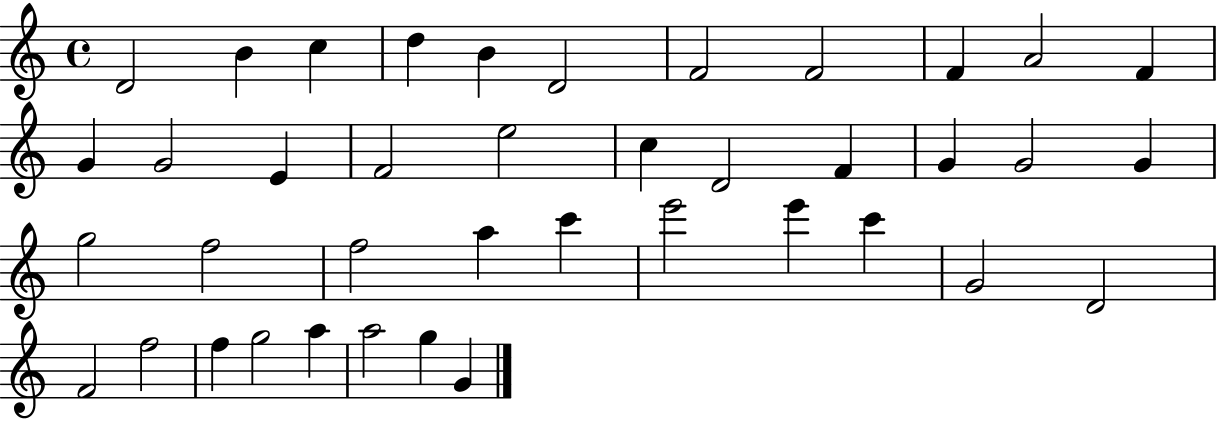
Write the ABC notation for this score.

X:1
T:
M:C
L:1/8
K:C
D4 B2 c2 | d2 B2 D4 | F4 F4 | F2 A4 F2 |
G2 G4 E2 | F4 e4 | c2 D4 F2 | G2 G4 G2 |
g4 f4 | f4 a2 c'2 | e'4 e'2 c'2 | G4 D4 |
F4 f4 | f2 g4 a2 | a4 g2 G2 |]